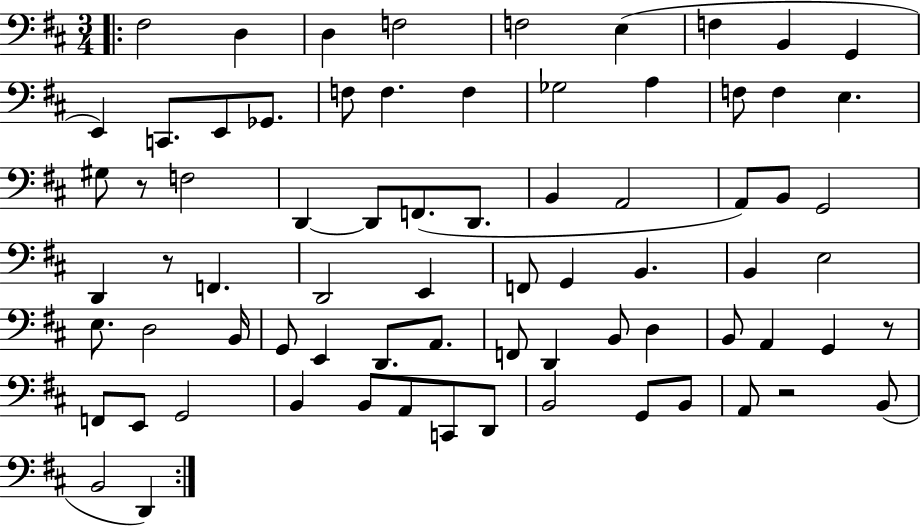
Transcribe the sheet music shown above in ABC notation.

X:1
T:
M:3/4
L:1/8
K:D clef=bass
|: F,4 D,2 | D,2 =F,4 | =F,4 (E,2 | =F,2 B,,2 G,,2 |
E,,2) =C,,3/2 E,, _G,,3/2 | =F, =F,3 =F,2 | _G,4 A,2 | =F, =F,2 E,3 |
^G, z =F,4 | D,,2- D,, (=F,,3/2 D,,3/2 | B,,2 A,,4 | A,,) B,, G,,4 |
D,,2 z =F,,3 | D,,4 E,,2 | =F,, G,,2 B,,3 | B,,2 E,4 |
E,3/2 D,4 B,,/2 | G,, E,,2 D,,3/2 A,,3/2 | =F,, D,,2 B,, D,2 | B,, A,,2 G,,2 z |
=F,, E,, G,,4 | B,,2 B,, A,, =C,, D,, | B,,4 G,, B,, | A,, z4 (B,, |
B,,4 D,,2) :|